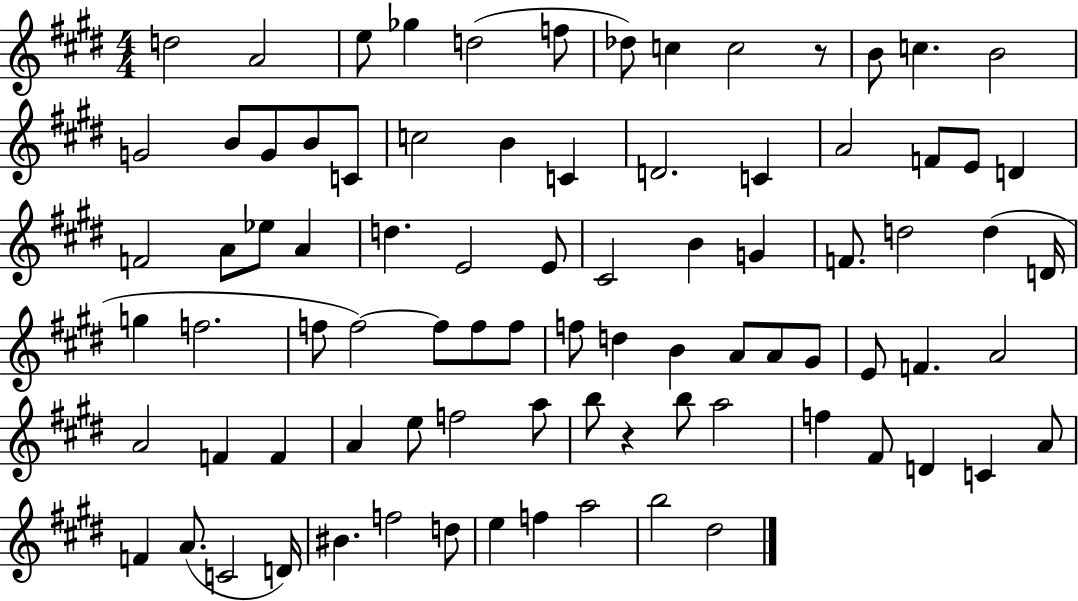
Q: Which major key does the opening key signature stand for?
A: E major